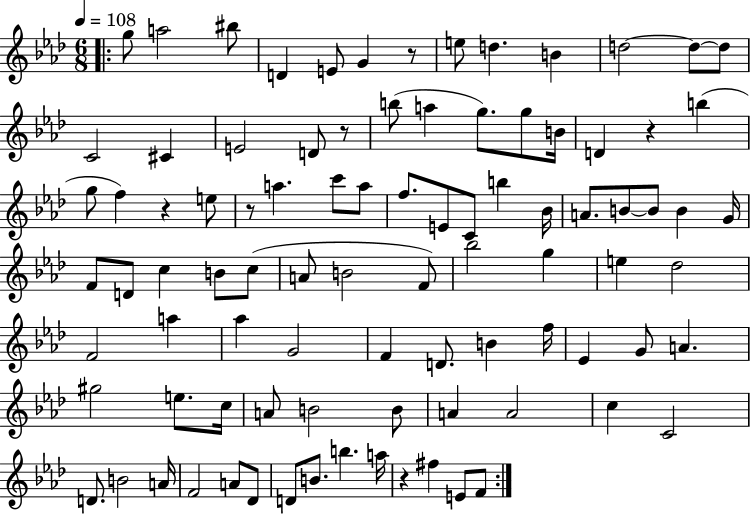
G5/e A5/h B#5/e D4/q E4/e G4/q R/e E5/e D5/q. B4/q D5/h D5/e D5/e C4/h C#4/q E4/h D4/e R/e B5/e A5/q G5/e. G5/e B4/s D4/q R/q B5/q G5/e F5/q R/q E5/e R/e A5/q. C6/e A5/e F5/e. E4/e C4/e B5/q Bb4/s A4/e. B4/e B4/e B4/q G4/s F4/e D4/e C5/q B4/e C5/e A4/e B4/h F4/e Bb5/h G5/q E5/q Db5/h F4/h A5/q Ab5/q G4/h F4/q D4/e. B4/q F5/s Eb4/q G4/e A4/q. G#5/h E5/e. C5/s A4/e B4/h B4/e A4/q A4/h C5/q C4/h D4/e. B4/h A4/s F4/h A4/e Db4/e D4/e B4/e. B5/q. A5/s R/q F#5/q E4/e F4/e